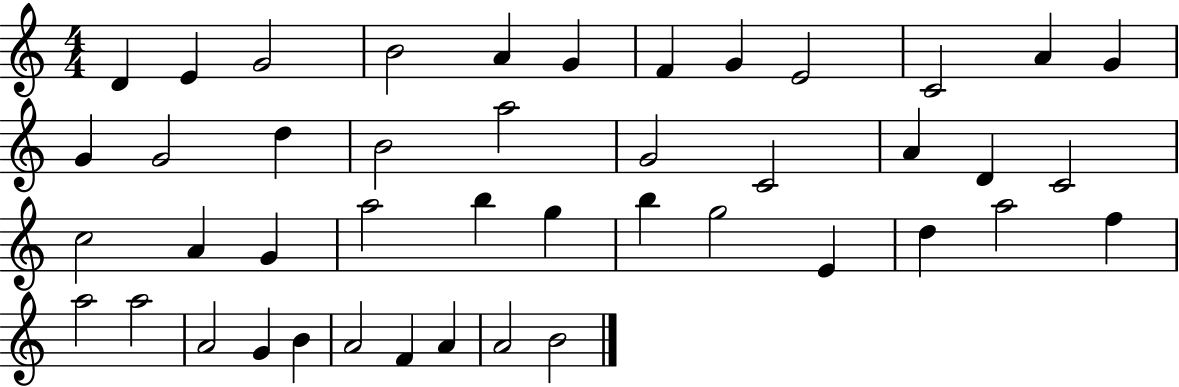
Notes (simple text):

D4/q E4/q G4/h B4/h A4/q G4/q F4/q G4/q E4/h C4/h A4/q G4/q G4/q G4/h D5/q B4/h A5/h G4/h C4/h A4/q D4/q C4/h C5/h A4/q G4/q A5/h B5/q G5/q B5/q G5/h E4/q D5/q A5/h F5/q A5/h A5/h A4/h G4/q B4/q A4/h F4/q A4/q A4/h B4/h